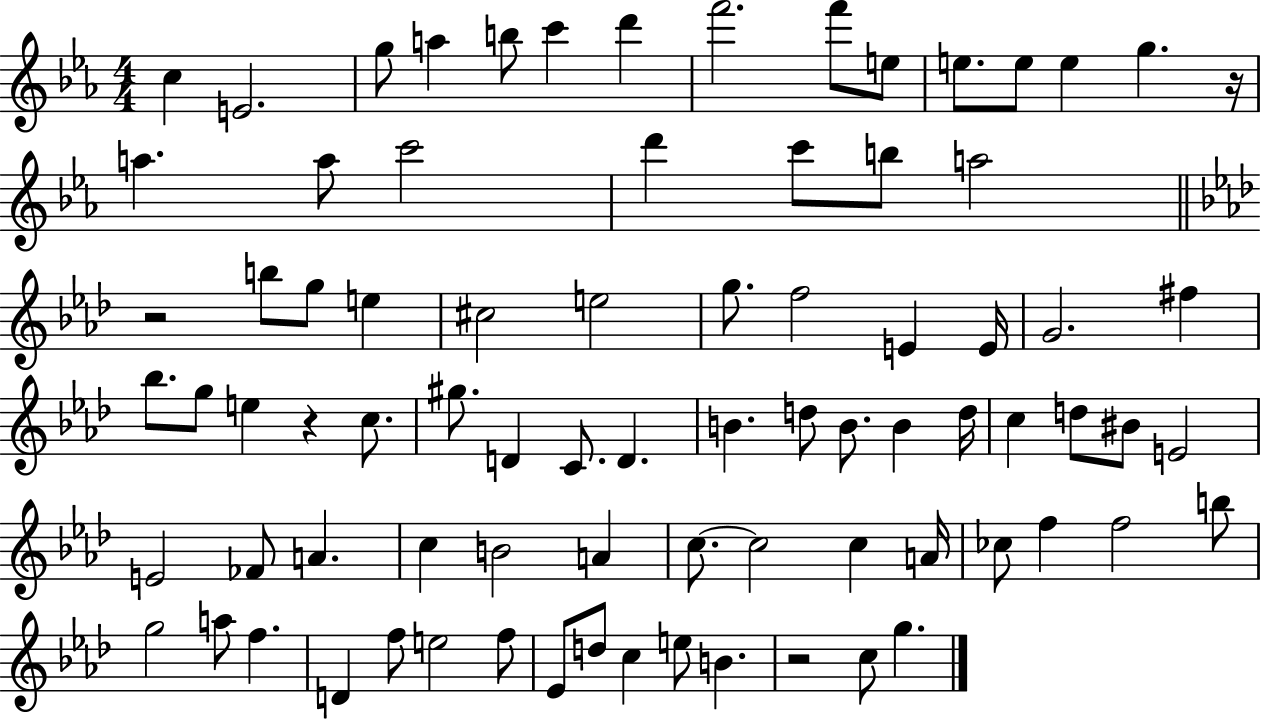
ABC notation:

X:1
T:
M:4/4
L:1/8
K:Eb
c2 =E6 | g =a2 =b c'2 d'2 | f'6 f' =e | =e3/2 =e =e2 g3 z/2 |
=a3 =a c'4 | d'2 c' =b =a4 ||
K:Ab
z4 =b g =e2 | ^c4 =e4 | g3/2 f4 =E2 =E/2 | G6 ^f2 |
b3/2 g =e2 z2 c3/2 | ^g3/2 =D2 C3/2 =D3 | =B3 =d =B3/2 =B2 =d/2 | c2 =d ^B =E4 |
=E4 _F =A3 | c2 =B4 =A2 | c3/2- c4 c2 =A/2 | _c f2 f4 =b |
g4 =a f3 | =D2 f =e4 f | E =d c2 =e =B3 | z4 c g3 |]